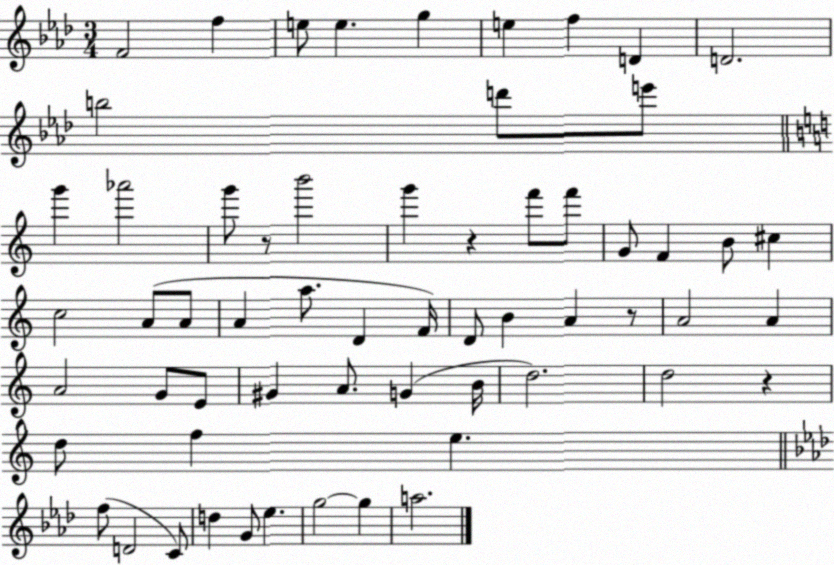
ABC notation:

X:1
T:
M:3/4
L:1/8
K:Ab
F4 f2 | =e =e3 g2 | =e2 f2 =D2 | =D6 |
=b4 =d' =e' ||
K:C
g'2 _a'4 | g' z b'4 | g'2 z2 f' f' | G F2 B ^c2 |
c4 (A A | A2 a3/2 D2 F/2) | D B2 A2 z | A4 A2 |
A4 G E | ^G2 A3/2 (=G2 B/2 | d6) | d4 z2 |
d f2 e3 ||
K:Ab
(f =D4 C) | =d2 G e3 | g4- g2 | =a6 |]